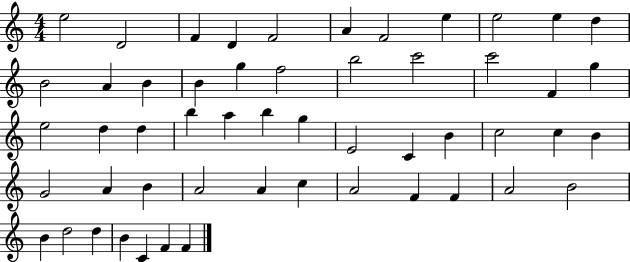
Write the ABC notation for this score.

X:1
T:
M:4/4
L:1/8
K:C
e4 D4 | F2 D2 F4 | A2 F4 e2 | e4 e2 d2 |
B4 A2 B2 | B2 g2 f4 | b4 c'4 | c'4 F2 g2 |
e4 d2 d2 | b2 a2 b2 g2 | E4 C2 B2 | c4 c2 B2 |
G4 A2 B2 | A4 A2 c2 | A4 F2 F2 | A4 B4 |
B2 d4 d2 | B2 C2 F2 F2 |]